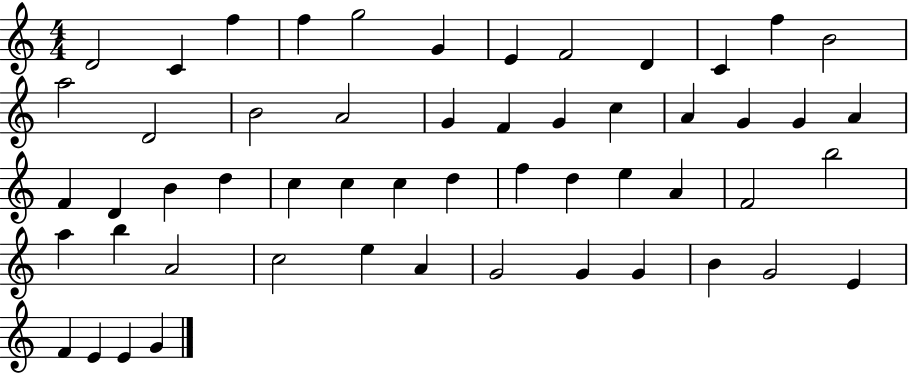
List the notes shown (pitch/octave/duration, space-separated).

D4/h C4/q F5/q F5/q G5/h G4/q E4/q F4/h D4/q C4/q F5/q B4/h A5/h D4/h B4/h A4/h G4/q F4/q G4/q C5/q A4/q G4/q G4/q A4/q F4/q D4/q B4/q D5/q C5/q C5/q C5/q D5/q F5/q D5/q E5/q A4/q F4/h B5/h A5/q B5/q A4/h C5/h E5/q A4/q G4/h G4/q G4/q B4/q G4/h E4/q F4/q E4/q E4/q G4/q